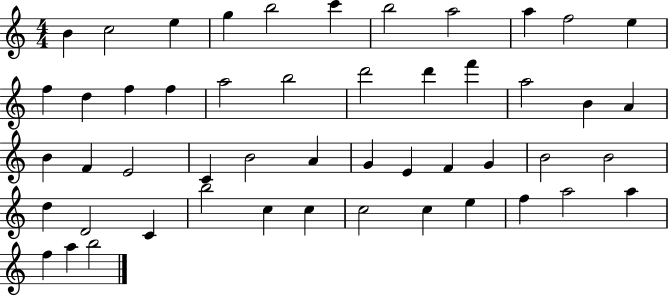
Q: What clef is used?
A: treble